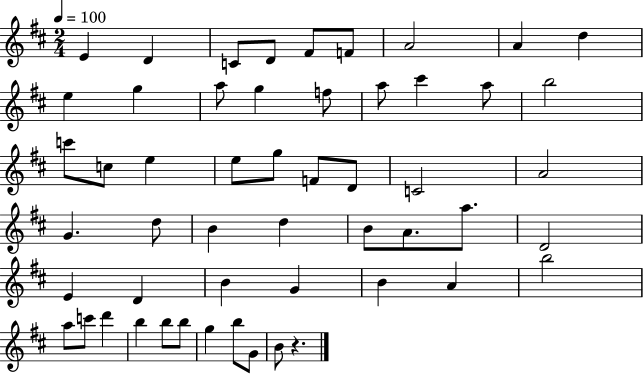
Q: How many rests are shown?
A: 1